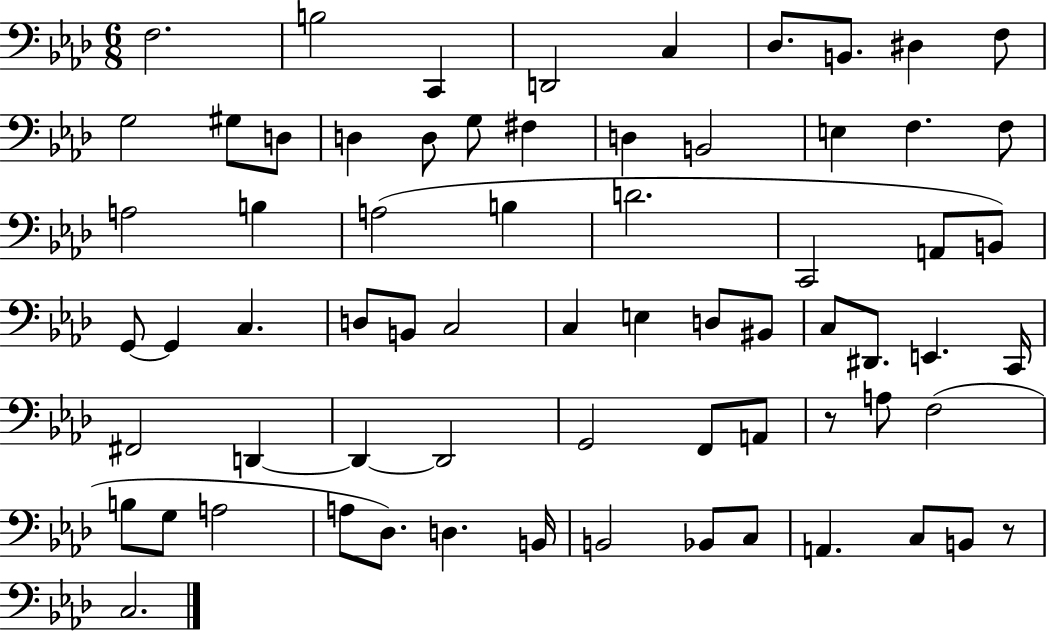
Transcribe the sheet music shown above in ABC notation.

X:1
T:
M:6/8
L:1/8
K:Ab clef=bass
F,6 | =B,4 C,,2 | =D,,4 C,2 | D,3/2 =B,,3/2 ^D,2 F, |
G,4 ^G, =D, | =D,2 =D, G, ^F,2 | =D,2 =B,,4 | =E,2 F,3 F, |
=A,4 =B,2 | (=A,4 =B,2 | =D6 | C,,4 =A,, =B,,) |
G,,- G,,2 C,3 | =D, =B,, C,4 | C,2 =E,2 =D, ^B,, | C, ^D,,3/2 =E,,3 C,,/2 |
^F,,4 =D,,2- | =D,,2- =D,,4 | G,,4 F,, =A,, | z =A, (F,4 |
=B, G, =A,4 | =A, D,3/2) =D,3 =B,,/2 | =B,,4 _B,, C, | =A,,3 C, =B,, z |
C,6 |]